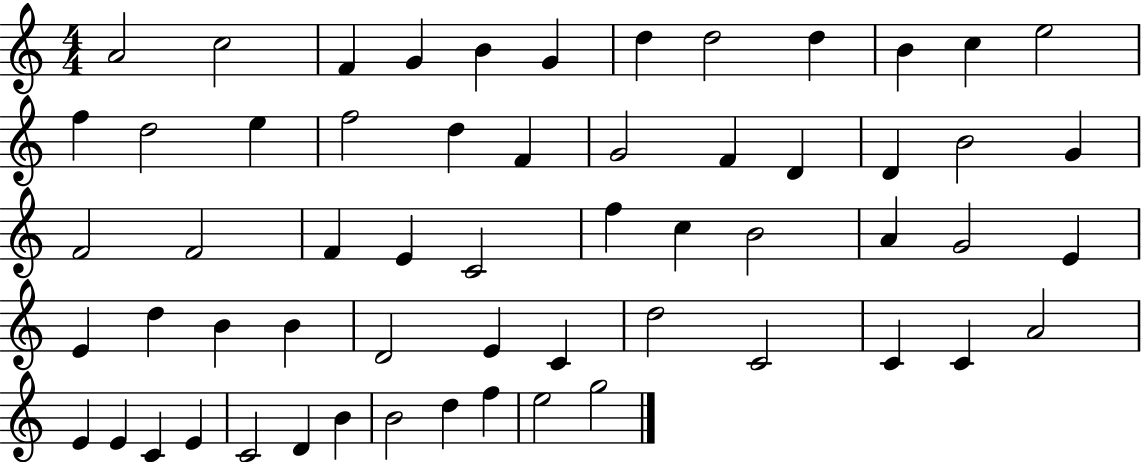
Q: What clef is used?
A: treble